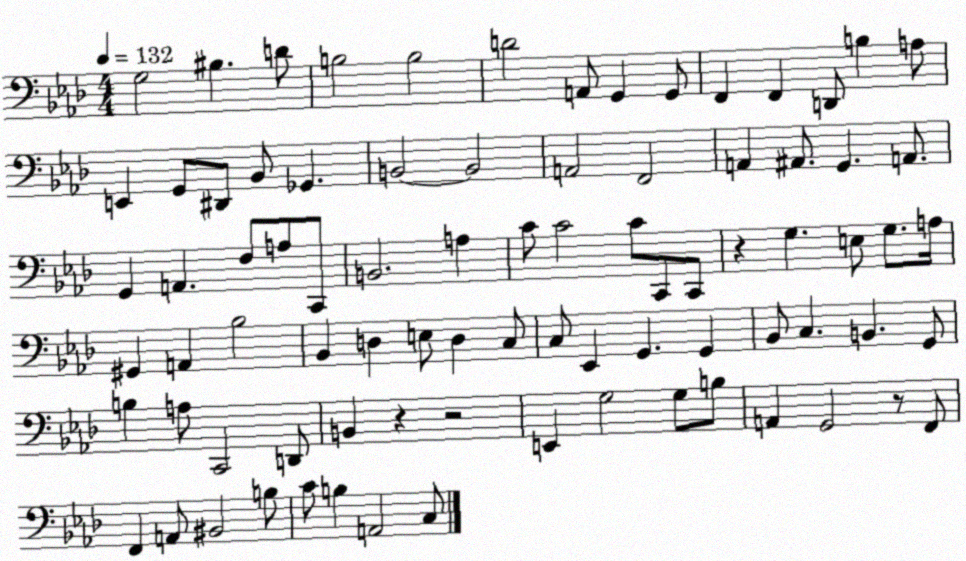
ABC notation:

X:1
T:
M:4/4
L:1/8
Q:1/4=132
K:Ab clef=bass
G,4 ^B,3 =D | =B,4 =B,4 | =D4 =A,, G,,2 G,, | F,,2 F,,2 =D,, =B,2 =A, |
=E,,2 G,, ^D,, B,, _G,,3 | =B,,4- =B,,4 | =A,,4 F,,4 | =A,,2 ^A,,3/2 G,,3 =A,,3/2 |
G,,2 =A,,3 F, =A, C,, | =B,,6 =A,2 | C C4 C C,, C,, | z2 G,3 =E, G,3/2 =A,/2 |
^G,,2 =A,,2 B,4 | B,,2 =D,2 =E, =D,2 C, | C, E,,2 G,,3 G,,2 | B,, C,3 =B,,3 G,, |
=B,2 =A, C,,4 =D,, | =B,,2 z2 z4 | =E,,2 G,4 G, =B, | =A,,2 G,,4 z F,, |
F,,2 =A,, ^B,,4 =B, | C =B,2 =A,,4 C, |]